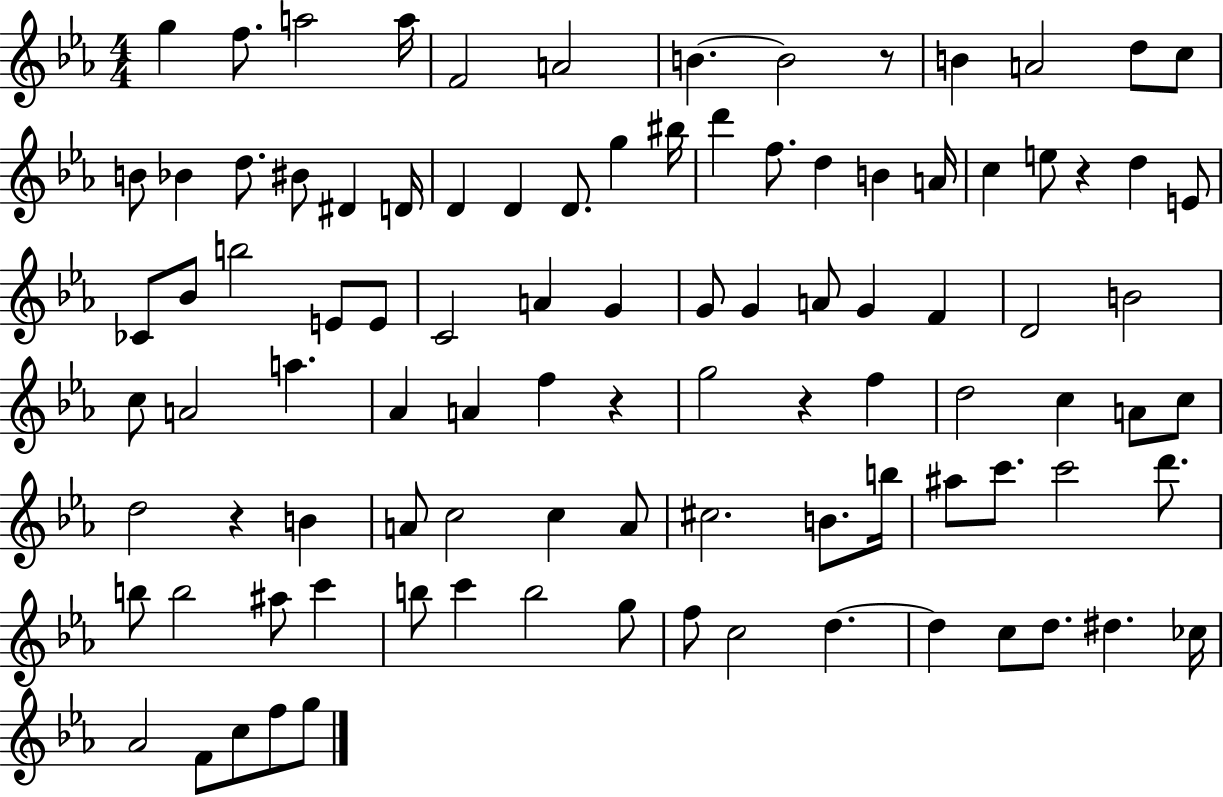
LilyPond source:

{
  \clef treble
  \numericTimeSignature
  \time 4/4
  \key ees \major
  g''4 f''8. a''2 a''16 | f'2 a'2 | b'4.~ b'2 r8 | b'4 a'2 d''8 c''8 | \break b'8 bes'4 d''8. bis'8 dis'4 d'16 | d'4 d'4 d'8. g''4 bis''16 | d'''4 f''8. d''4 b'4 a'16 | c''4 e''8 r4 d''4 e'8 | \break ces'8 bes'8 b''2 e'8 e'8 | c'2 a'4 g'4 | g'8 g'4 a'8 g'4 f'4 | d'2 b'2 | \break c''8 a'2 a''4. | aes'4 a'4 f''4 r4 | g''2 r4 f''4 | d''2 c''4 a'8 c''8 | \break d''2 r4 b'4 | a'8 c''2 c''4 a'8 | cis''2. b'8. b''16 | ais''8 c'''8. c'''2 d'''8. | \break b''8 b''2 ais''8 c'''4 | b''8 c'''4 b''2 g''8 | f''8 c''2 d''4.~ | d''4 c''8 d''8. dis''4. ces''16 | \break aes'2 f'8 c''8 f''8 g''8 | \bar "|."
}